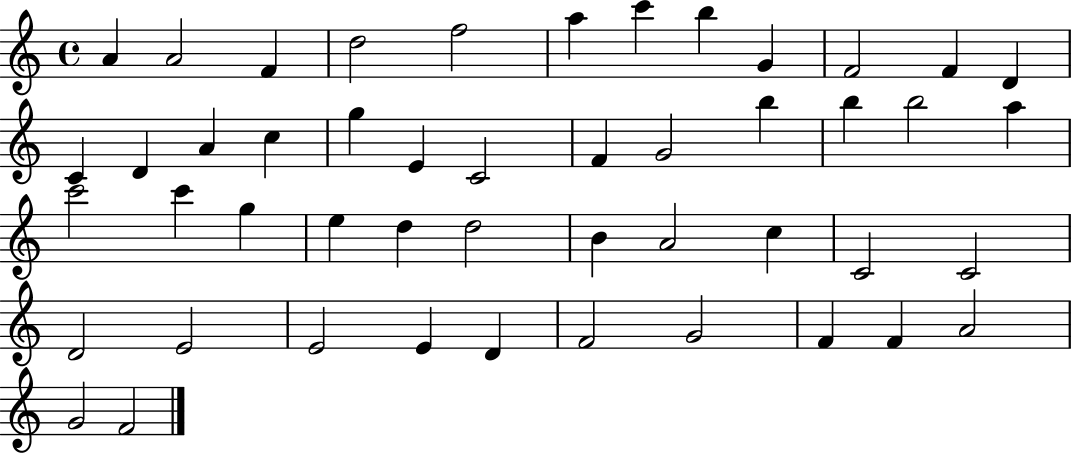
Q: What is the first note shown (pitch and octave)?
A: A4